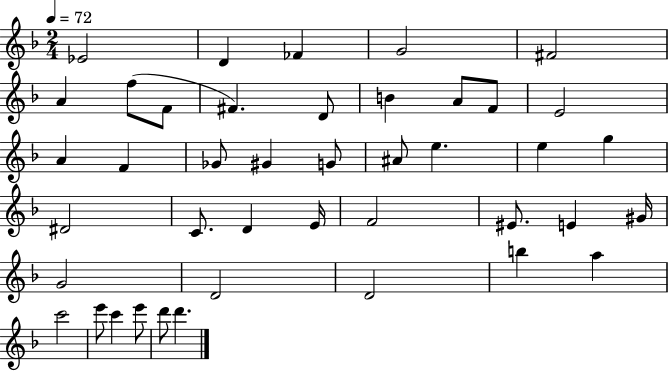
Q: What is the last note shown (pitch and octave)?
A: D6